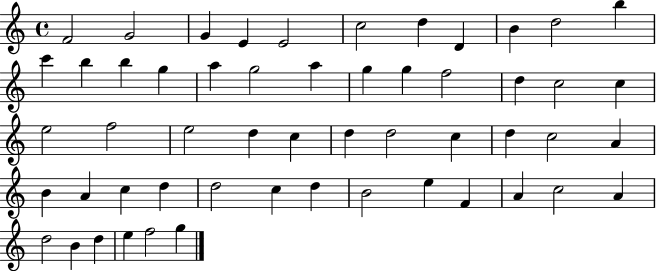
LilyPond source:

{
  \clef treble
  \time 4/4
  \defaultTimeSignature
  \key c \major
  f'2 g'2 | g'4 e'4 e'2 | c''2 d''4 d'4 | b'4 d''2 b''4 | \break c'''4 b''4 b''4 g''4 | a''4 g''2 a''4 | g''4 g''4 f''2 | d''4 c''2 c''4 | \break e''2 f''2 | e''2 d''4 c''4 | d''4 d''2 c''4 | d''4 c''2 a'4 | \break b'4 a'4 c''4 d''4 | d''2 c''4 d''4 | b'2 e''4 f'4 | a'4 c''2 a'4 | \break d''2 b'4 d''4 | e''4 f''2 g''4 | \bar "|."
}